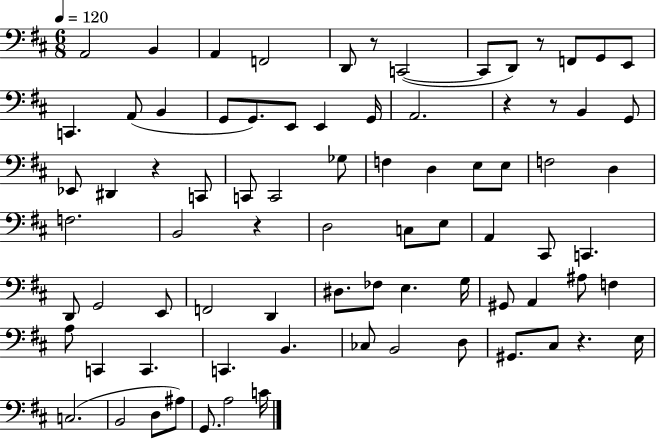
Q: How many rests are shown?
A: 7